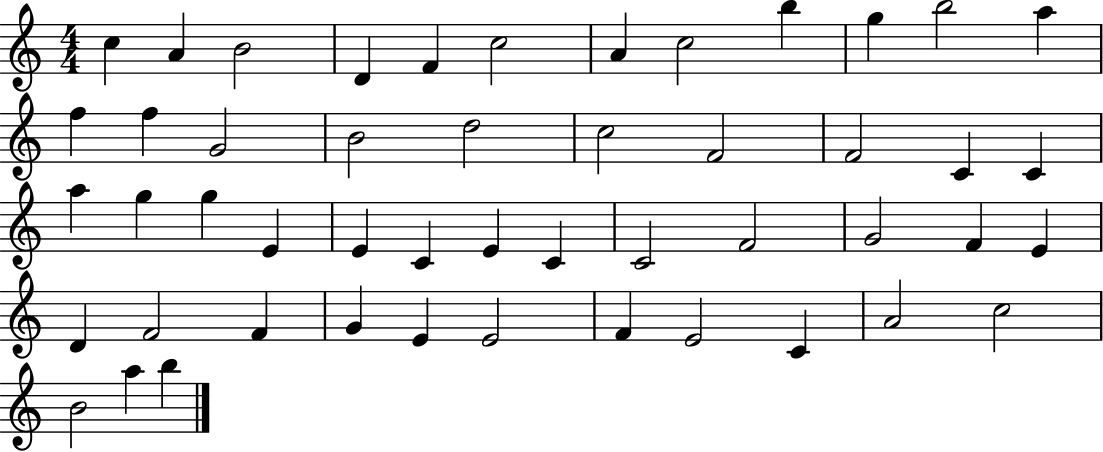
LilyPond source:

{
  \clef treble
  \numericTimeSignature
  \time 4/4
  \key c \major
  c''4 a'4 b'2 | d'4 f'4 c''2 | a'4 c''2 b''4 | g''4 b''2 a''4 | \break f''4 f''4 g'2 | b'2 d''2 | c''2 f'2 | f'2 c'4 c'4 | \break a''4 g''4 g''4 e'4 | e'4 c'4 e'4 c'4 | c'2 f'2 | g'2 f'4 e'4 | \break d'4 f'2 f'4 | g'4 e'4 e'2 | f'4 e'2 c'4 | a'2 c''2 | \break b'2 a''4 b''4 | \bar "|."
}